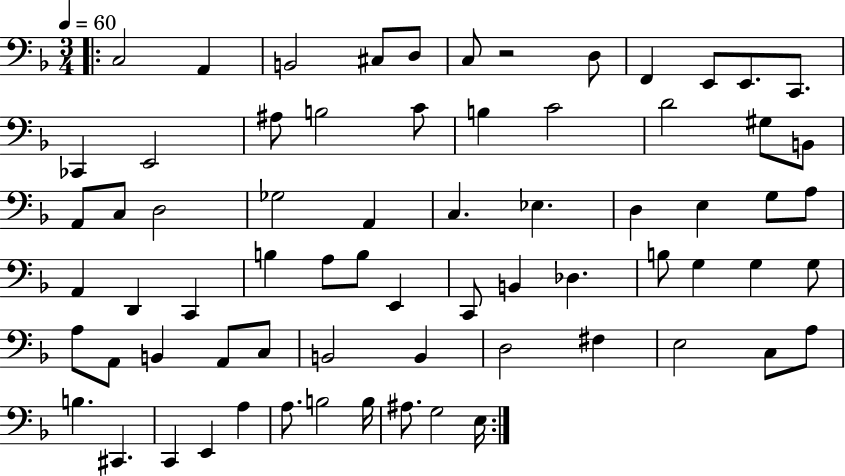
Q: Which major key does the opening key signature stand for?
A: F major